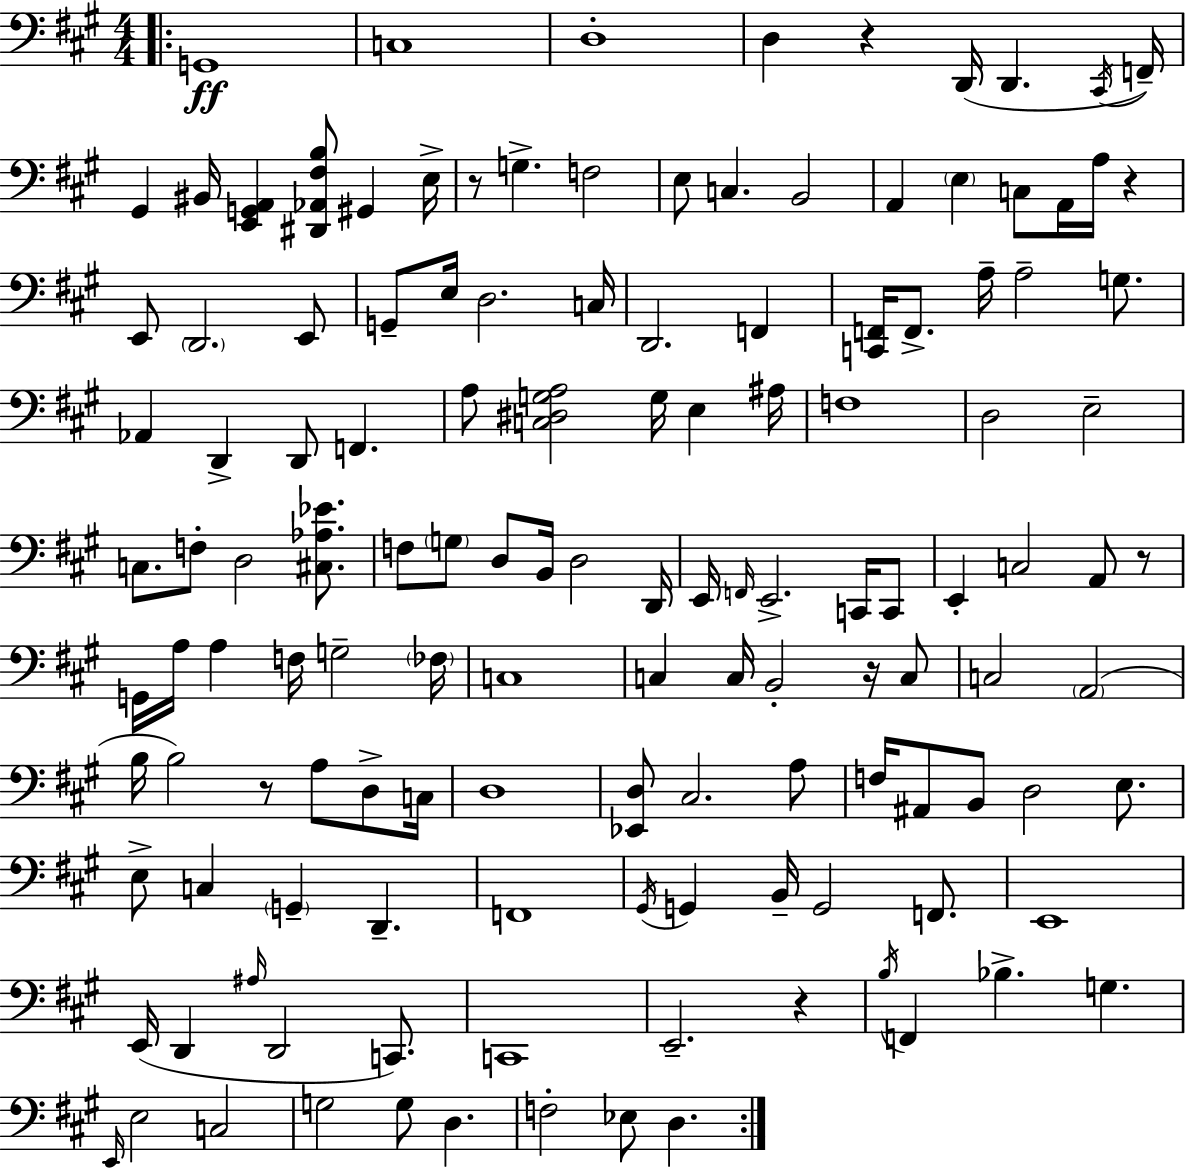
X:1
T:
M:4/4
L:1/8
K:A clef=bass
|: !ff!=G,,8 | =C,8 | .D,8 | D,2 z2 (D,,/2 D,,3 {/C,,/2} !tenuto!=F,,/2) |
G,,2 ^B,,/2 [E,,=G,,A,,]2 [^D,,_A,,F,=B,] ^G,,2 !accent!E,/2 | z !accent!=G,3 =F,4 | E, =C,3 B,,4 | A,,2 E,2 =C, A,,/2 A,/2 z2 |
E,, D,,6 E,, | !tenuto!=G,, E,/2 D,6 =C,/2 | D,,6 =F,,2 | [=C,,=F,,]/2 !accent!=F,,3/2 !tenuto!A,/2 !tenuto!A,4 =G,3/2 |
_A,,2 !accent!D,,2 D,, =F,,3 | A, [=C,^D,=G,A,]4 =G,/2 E,2 ^A,/2 | =F,8 | D,4 !tenuto!E,4 |
=C,3/2 .=F, D,4 [^C,_A,_E]3/2 | =F, =G, D, B,,/2 D,4 D,,/2 | E,,/2 {=F,,/2} !accent!E,,6 =C,,/2 =C,, | .E,,2 =C,4 A,, z |
=G,,/2 A,/2 A,2 =F,/2 !tenuto!=G,4 _F,/2 | =C,8 | =C,2 =C,/2 .B,,4 z/2 =C, | =C,4 (A,,4 |
B,/2 B,4) z A, !accent!D, =C,/2 | D,8 | [_E,,D,] C,6 A, | =F,/2 ^A,, B,, D,4 E,3/2 |
!accent!E, =C,2 !tenuto!=G,,2 !tenuto!D,,3 | =F,,8 | {/G,,/2} =G,,2 !tenuto!B,,/2 =G,,4 =F,,3/2 | E,,8 |
(E,,/2 D,,2 {^A,/2} D,,4 =C,,3/2) | =C,,8 | !tenuto!E,,6 z2 | {/B,/2} =F,,2 !accent!_B,3 =G,3 |
{E,,/2} E,4 =C,4 | =G,4 =G, D,3 | .=F,4 _E, D,3 :|